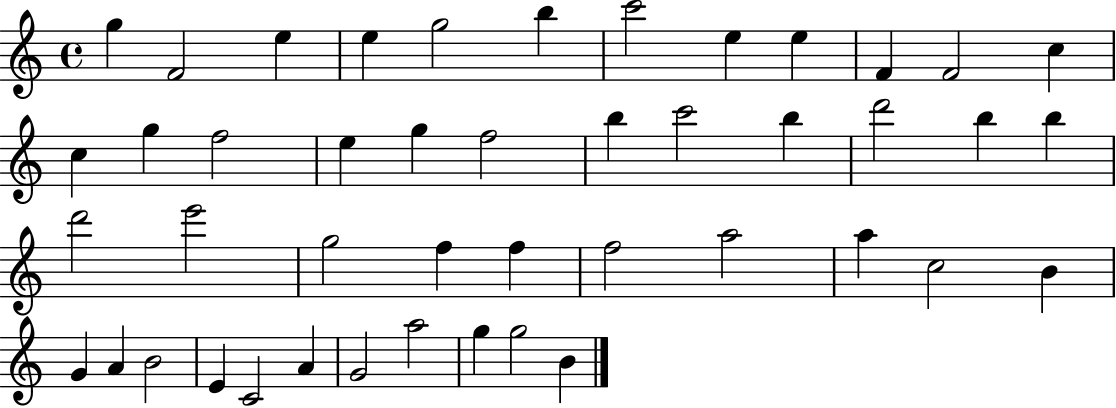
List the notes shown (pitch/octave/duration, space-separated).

G5/q F4/h E5/q E5/q G5/h B5/q C6/h E5/q E5/q F4/q F4/h C5/q C5/q G5/q F5/h E5/q G5/q F5/h B5/q C6/h B5/q D6/h B5/q B5/q D6/h E6/h G5/h F5/q F5/q F5/h A5/h A5/q C5/h B4/q G4/q A4/q B4/h E4/q C4/h A4/q G4/h A5/h G5/q G5/h B4/q